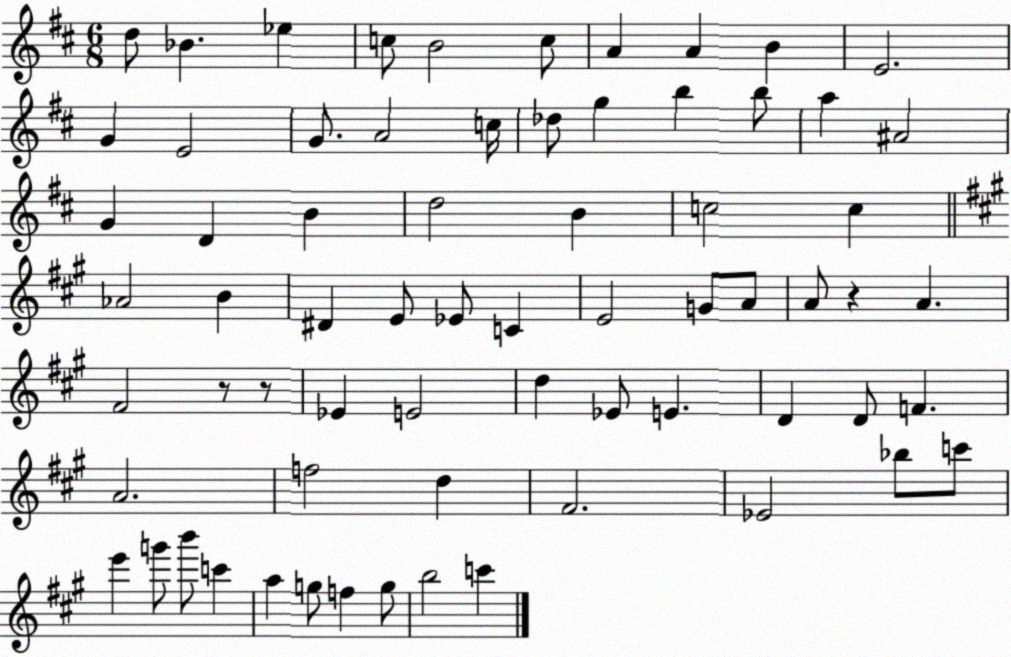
X:1
T:
M:6/8
L:1/8
K:D
d _B3 _e2 | =c B4 =c | A2 A2 B2 | E6 |
G2 E4 | G3/2 A4 =c/2 | _d g2 b2 b | a2 ^A4 |
G2 D2 B2 | d4 B2 | =c4 =c2 ||
K:A
_A4 B2 | ^D2 E _E =C2 | E4 =G A | A z2 A3 |
F4 z z | _E2 =E4 | d2 _E =E3 | D2 D =F3 |
A6 | =f4 d2 | F6 | _E4 _b =c' |
e'2 =g' b' =c'2 | a2 =g =f2 =g | b4 =c'2 |]